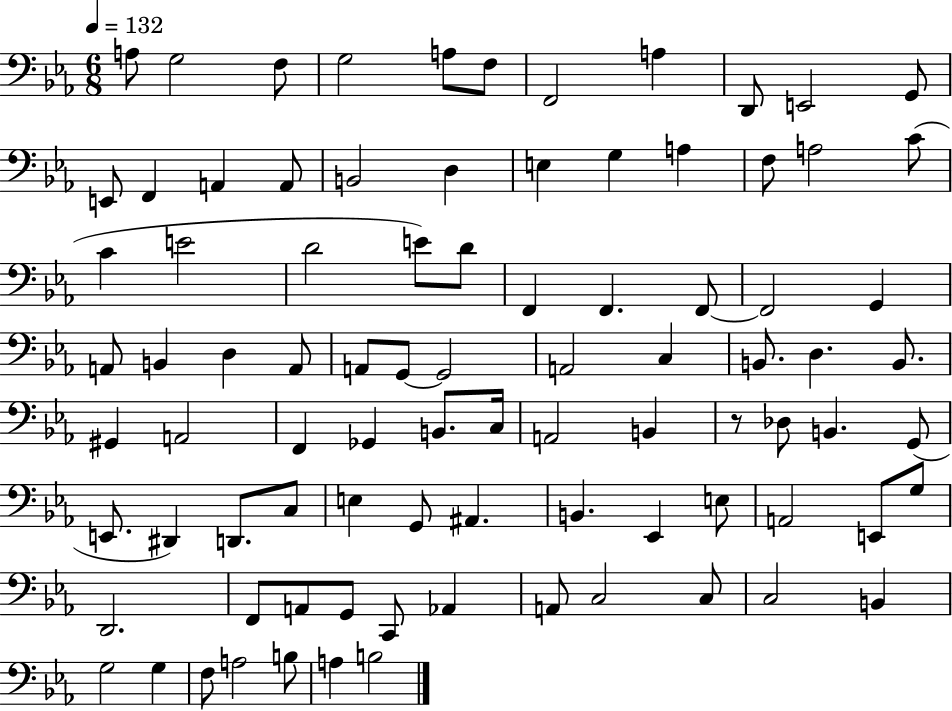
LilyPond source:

{
  \clef bass
  \numericTimeSignature
  \time 6/8
  \key ees \major
  \tempo 4 = 132
  a8 g2 f8 | g2 a8 f8 | f,2 a4 | d,8 e,2 g,8 | \break e,8 f,4 a,4 a,8 | b,2 d4 | e4 g4 a4 | f8 a2 c'8( | \break c'4 e'2 | d'2 e'8) d'8 | f,4 f,4. f,8~ | f,2 g,4 | \break a,8 b,4 d4 a,8 | a,8 g,8~ g,2 | a,2 c4 | b,8. d4. b,8. | \break gis,4 a,2 | f,4 ges,4 b,8. c16 | a,2 b,4 | r8 des8 b,4. g,8( | \break e,8. dis,4) d,8. c8 | e4 g,8 ais,4. | b,4. ees,4 e8 | a,2 e,8 g8 | \break d,2. | f,8 a,8 g,8 c,8 aes,4 | a,8 c2 c8 | c2 b,4 | \break g2 g4 | f8 a2 b8 | a4 b2 | \bar "|."
}